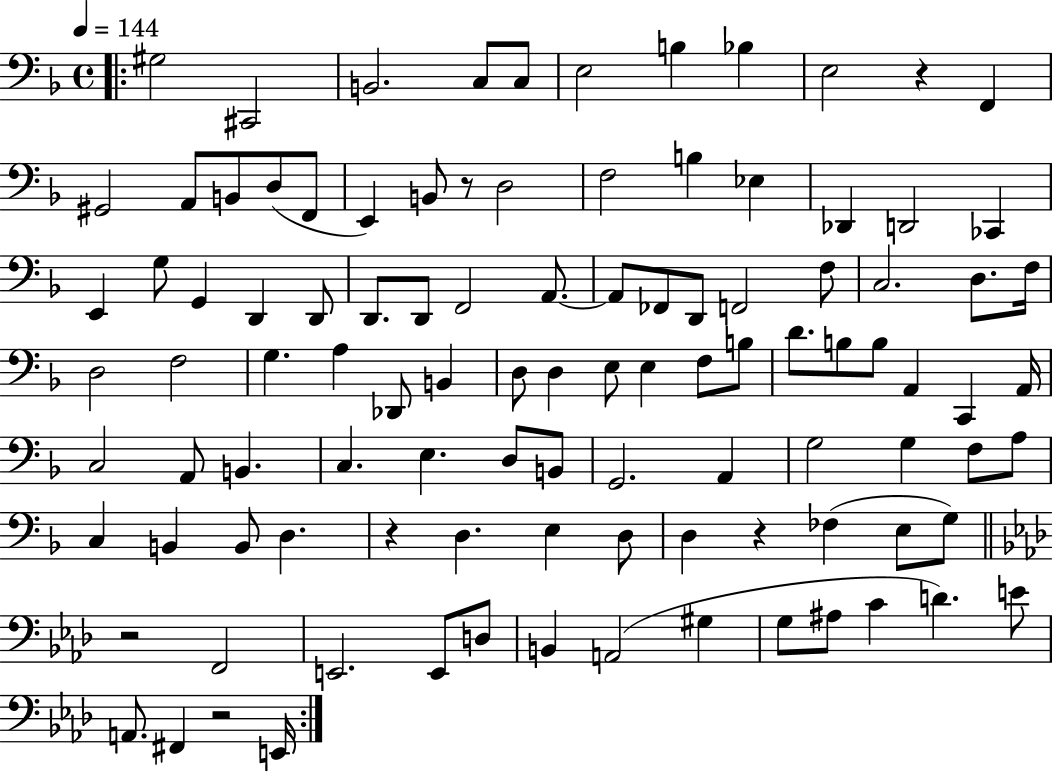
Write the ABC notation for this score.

X:1
T:
M:C
L:1/8
Q:1/4=144
K:F clef=bass
|: ^G,4 ^C,,4 | =B,,6 C, C, | E,4 =B,2 _B,2 | E,4 z2 F,,2 |
^G,,4 A,, =B,, (D, F,, | E,,2) =B,, z D,4 | F,4 =B,2 _E,2 | _D,,2 =D,,4 _C,,2 |
E,,2 G, G,,2 D,,2 D,, | D,,3/2 D,, F,,4 A,,3/2- | A,, _F,, D,, =F,,4 =F, | C,6 D,3/2 F,/2 |
D,4 F,4 | G,3 A,2 _D,, =B,,2 | D, D,2 E, E,2 F, =B, | D3/2 =B, =B, A,,2 C,,2 A,,/2 |
C,4 A,, =B,,3 | C,3 E,3 D, =B,, | G,,6 A,,2 | G,4 G,2 F, A, |
C,2 =B,,2 =B,, D,3 | z2 D,3 E,2 D, | D,2 z2 (_F,2 E, G,) ||
K:Ab clef=bass
z4 F,,4 | =E,,6 =E,, =D, | =B,,2 (=A,,4 ^G,2 | G, ^A, C2 =D3) =E |
=A,,3/2 ^F,,2 z4 =E,,/2 :|